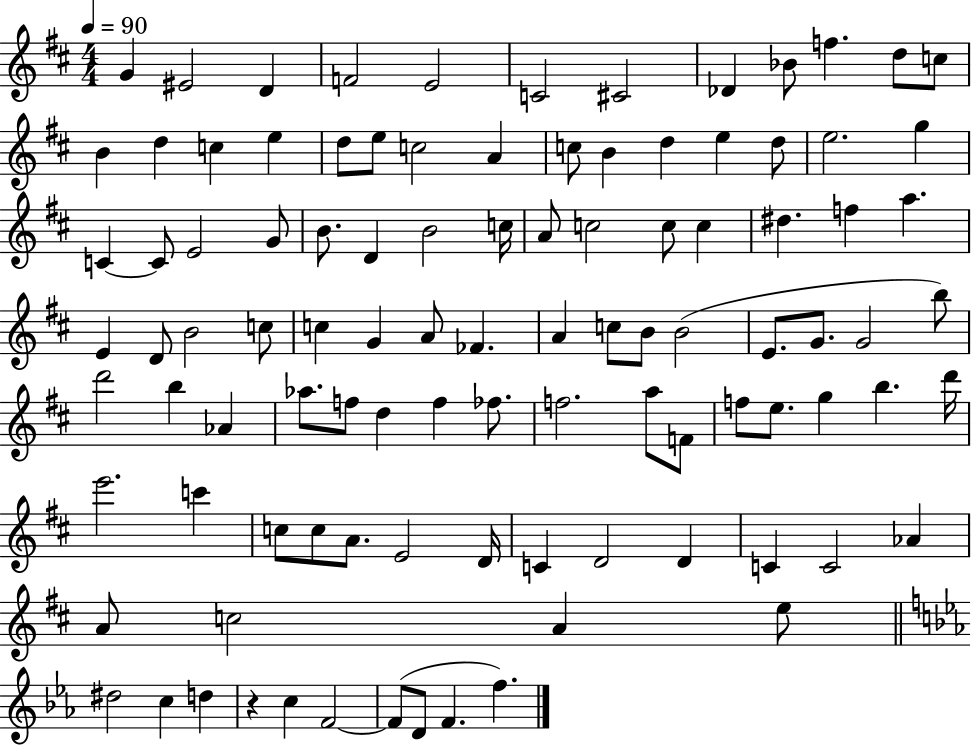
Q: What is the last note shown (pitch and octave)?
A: F5